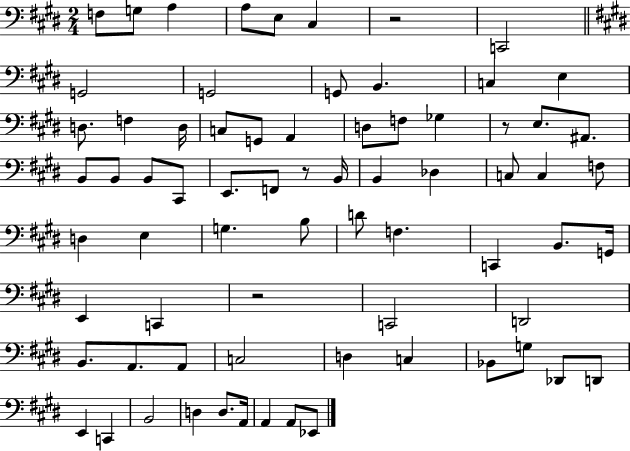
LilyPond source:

{
  \clef bass
  \numericTimeSignature
  \time 2/4
  \key e \major
  f8 g8 a4 | a8 e8 cis4 | r2 | c,2 | \break \bar "||" \break \key e \major g,2 | g,2 | g,8 b,4. | c4 e4 | \break d8. f4 d16 | c8 g,8 a,4 | d8 f8 ges4 | r8 e8. ais,8. | \break b,8 b,8 b,8 cis,8 | e,8. f,8 r8 b,16 | b,4 des4 | c8 c4 f8 | \break d4 e4 | g4. b8 | d'8 f4. | c,4 b,8. g,16 | \break e,4 c,4 | r2 | c,2 | d,2 | \break b,8. a,8. a,8 | c2 | d4 c4 | bes,8 g8 des,8 d,8 | \break e,4 c,4 | b,2 | d4 d8. a,16 | a,4 a,8 ees,8 | \break \bar "|."
}